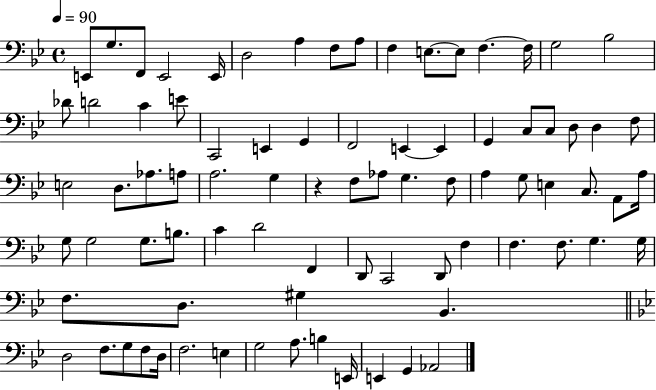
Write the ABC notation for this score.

X:1
T:
M:C
L:1/8
Q:1/4=90
K:Bb clef=bass
=E,, G,3/2 F,, =E,,4 =E,,/2 | D,4 A,2 F, A, | F,2 =E,3/2- =E, F,3- F,/2 | G,4 B,4 |
_D =D4 C2 =E | C,,4 =E,,2 G,,2 | F,,4 =E,,2- =E,,2 | G,,2 C, C, D, D,2 F, |
=E,4 D,3/2 _A,3/2 =A, | A,6 G,2 | z2 F, _A, G,3 F, | A,2 G, =E,2 C,3/2 A,, A,/2 |
G, G,4 G,3/2 =B,3/2 | C2 D4 F,,2 | D,, C,,4 D,, F,2 | F,3 F,3/2 G,3 G,/2 |
F,3/2 D,3/2 ^G,2 B,,3 ||
K:Gm clef=bass
D,4 F,3/2 G, F, D,/2 | F,6 =E,2 | G,4 A,3/2 =B,2 =E,,/2 | =E,,2 G,,2 _A,,4 |]